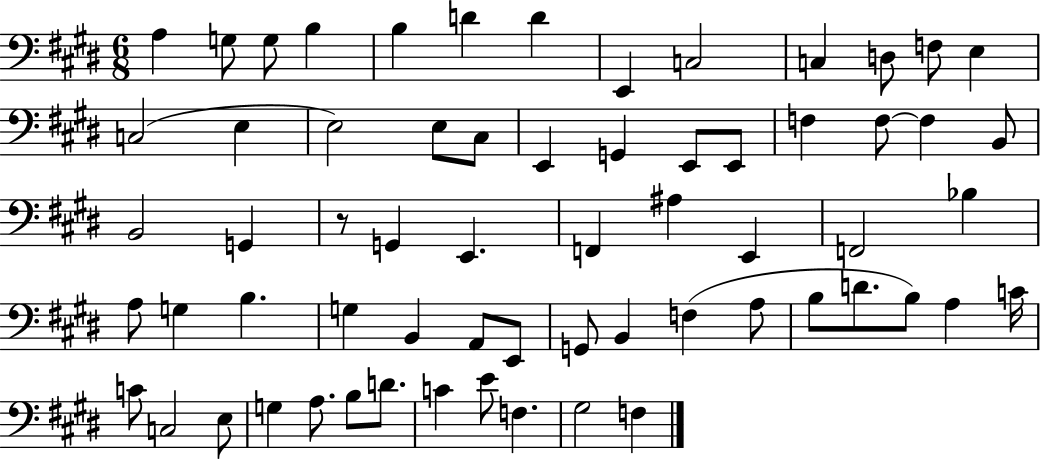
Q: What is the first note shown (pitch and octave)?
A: A3